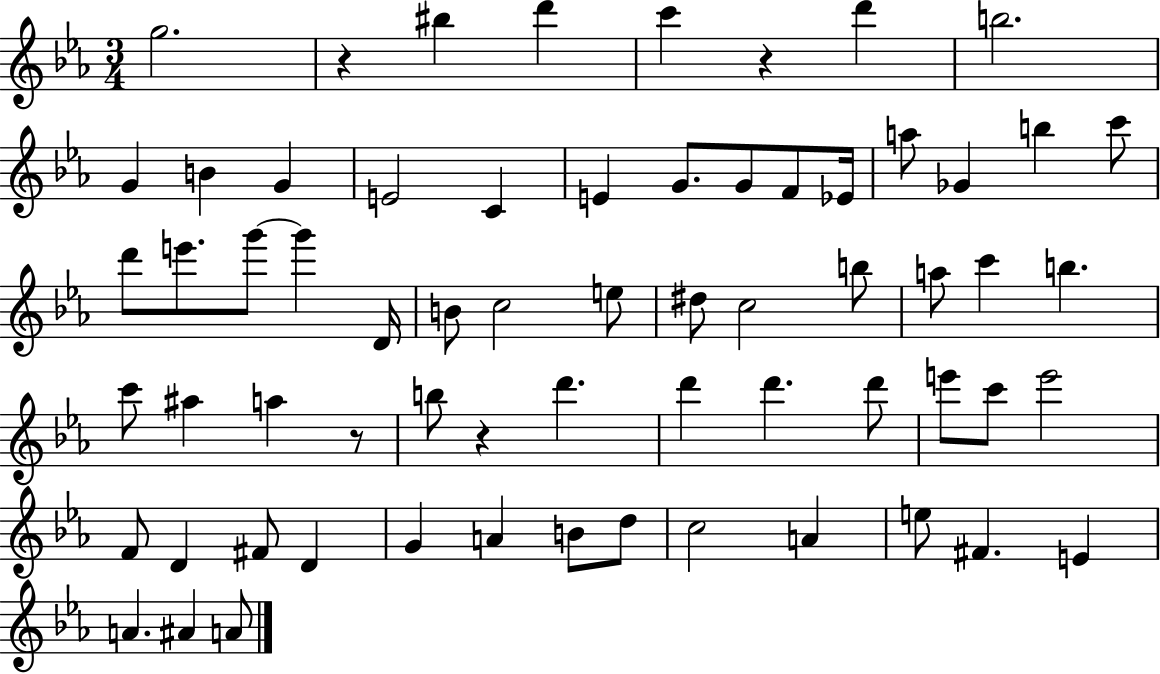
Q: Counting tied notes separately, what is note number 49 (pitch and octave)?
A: D4